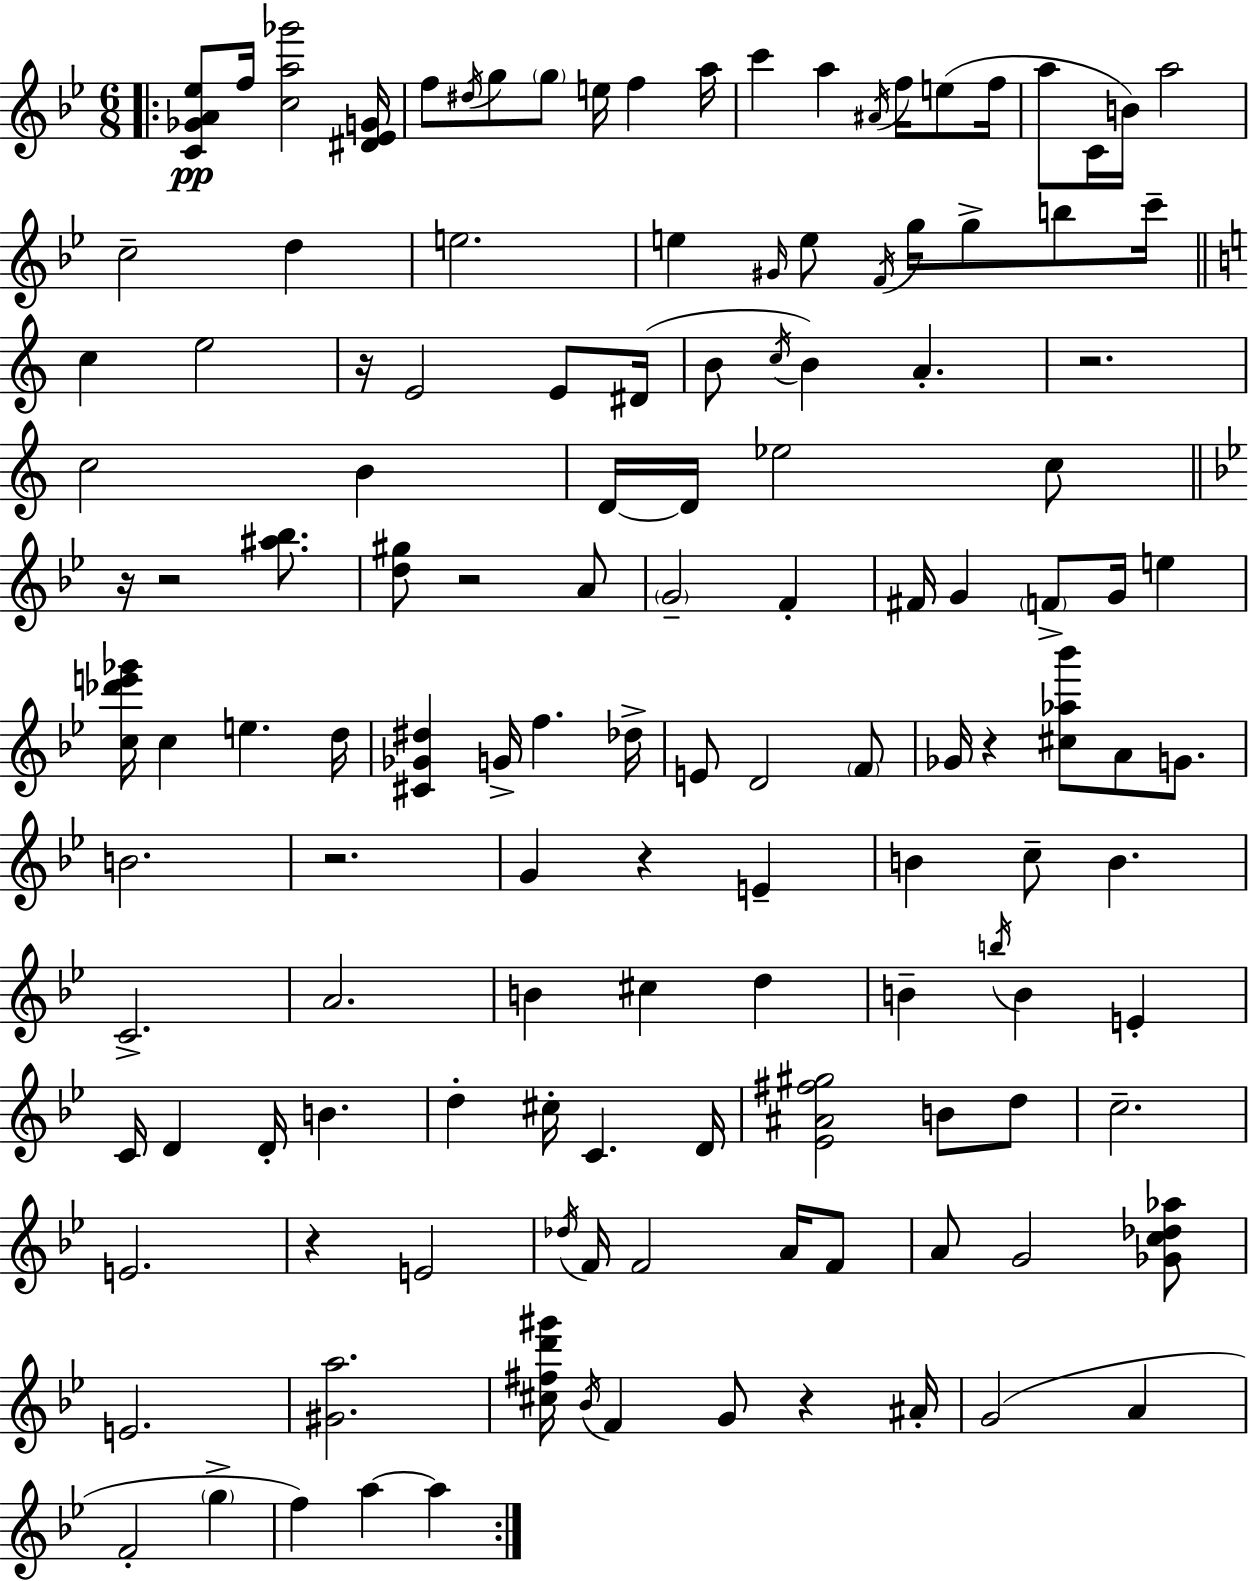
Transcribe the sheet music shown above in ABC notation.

X:1
T:
M:6/8
L:1/8
K:Gm
|: !pp![C_GAe] f/2 [ca_g']4 [^DE=G]/2 | f {/^d/2} g g =e/2 f2 a/2 | c'2 a2 {/^A/2} f/2 (=e f/2 | a C/2 =B/2) a4 |
!tenuto!c4 d2 | =e6 | =e2 {^G/2} =e {/F/2} =g/2 !accent!=g =b !tenuto!c'/2 ||
K:C
c2 e4 | z/2 E4 E (^D/2 | B {/c/2} B2) .A3 | z6 |
c4 B2 | D/2- D/2 _e4 c ||
K:Bb
z/2 z4 [^ab]3/2 | [d^g] z4 A | !tenuto!G4 .F2 | ^F/2 G2 !accent!=F G/2 =e2 |
[c_d'=e'_g']/2 c2 =e3 =d/2 | [^C_G^d]2 !accent!=G/2 f3 !accent!_d/2 | =E D4 F | _G/2 z2 [^c_ab'] =A =G3/2 |
=B6 | z6 | G2 z2 !tenuto!=E2 | =B2 !tenuto!c =B3 |
!accent!C6 | A6 | =B2 ^c2 d2 | !tenuto!=B2 {/=b/2} =B2 .=E2 |
C/2 D2 .D/2 =B3 | .d2 .^c/2 =C3 D/2 | [E^A^f^g]4 =B d | !tenuto!c6 |
=E6 | z2 =E4 | {/_d/2} F/2 F4 A/2 F | A G4 [_Gc_d_a] |
=E6 | [^Ga]6 | [^c^fd'^g']/2 {/B/2} =F2 =G z2 .^A/2 | (G4 A2 |
.F4 !accent!g2 | f2) a2- a2 :|